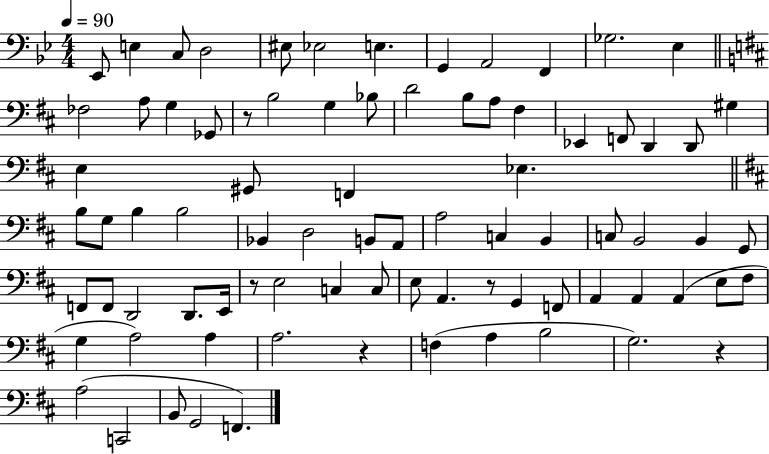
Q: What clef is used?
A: bass